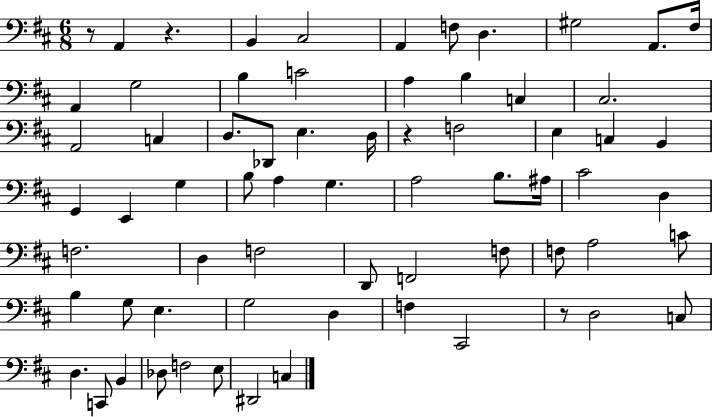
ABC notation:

X:1
T:
M:6/8
L:1/8
K:D clef=bass
z A,,2 z3 | B,,2 C,4 | A,,2 =F, D,3 | ^G,4 A,,3/2 F,/2 |
A,,2 G,4 | B,2 =C4 | A,2 B,2 =C,2 | C,6 |
A,,4 =C,2 | D,3/2 _D,, E,3 =D,/2 | z2 =F,4 | E,2 =C,2 B,,2 |
G,,2 E,,2 G,2 | B, A,2 G,3 | A,4 B,3/2 ^A,/2 | C4 D,2 |
=F,6 | D,2 =F,4 | D,, =F,,4 =F, | =F, A,4 =C |
B,2 G, E,3 | G,4 D,2 | =F,2 C,,4 | z D,4 =C, |
D,3 =C,, B,,2 | _D, =F,4 E, | ^D,,4 =C,2 |]